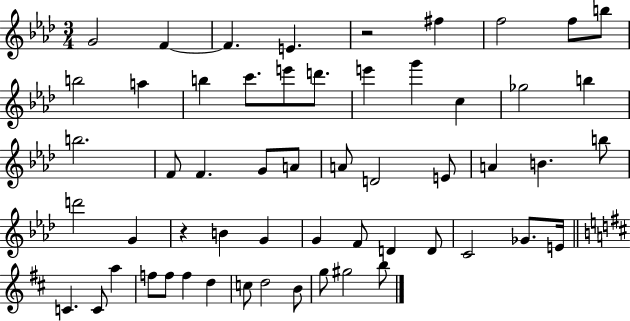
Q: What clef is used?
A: treble